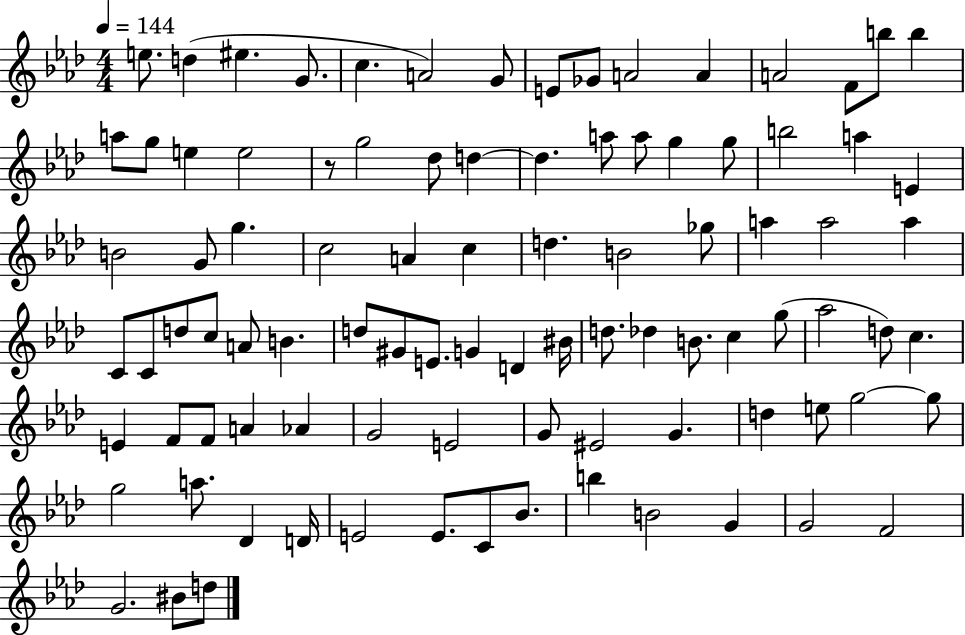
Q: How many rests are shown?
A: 1